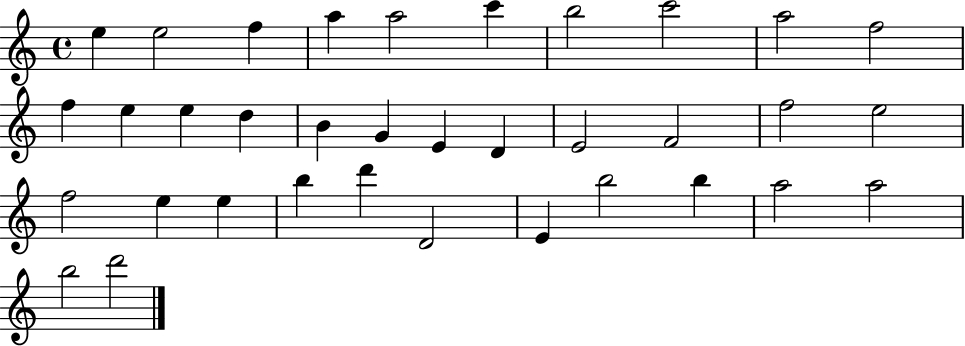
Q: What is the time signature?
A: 4/4